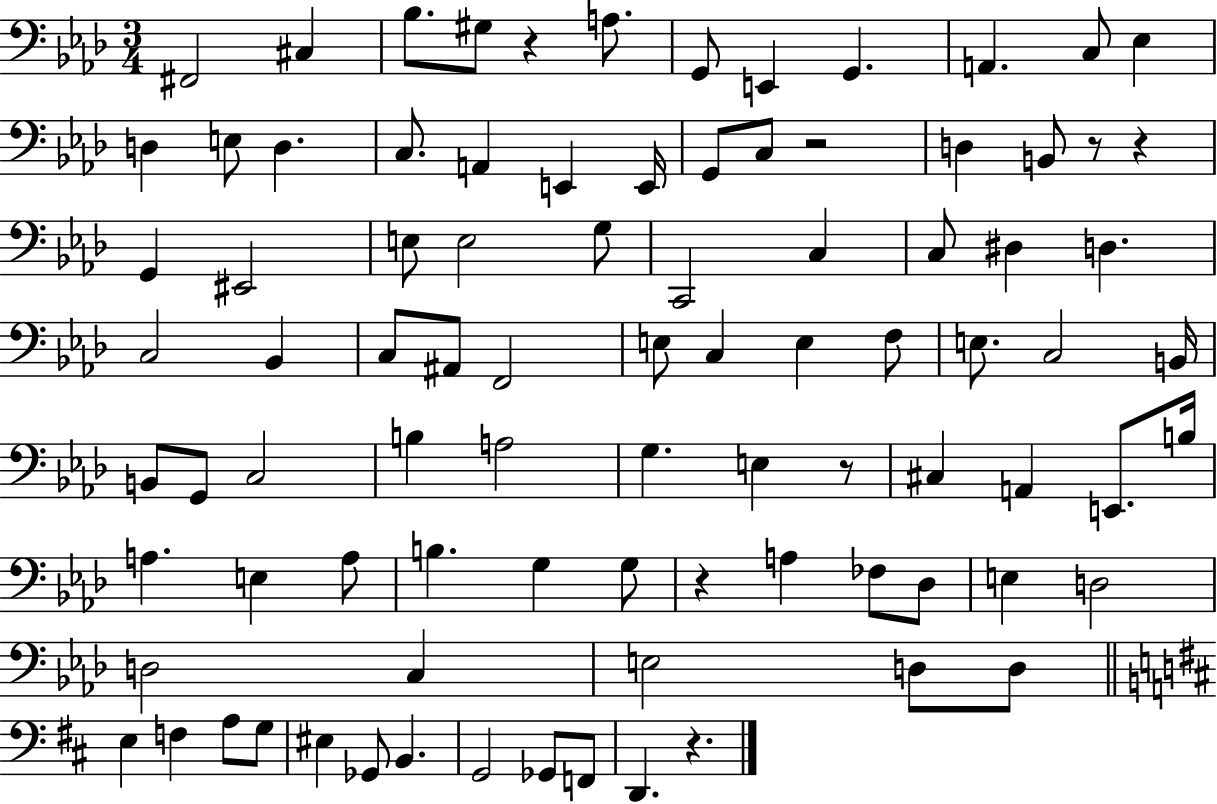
{
  \clef bass
  \numericTimeSignature
  \time 3/4
  \key aes \major
  fis,2 cis4 | bes8. gis8 r4 a8. | g,8 e,4 g,4. | a,4. c8 ees4 | \break d4 e8 d4. | c8. a,4 e,4 e,16 | g,8 c8 r2 | d4 b,8 r8 r4 | \break g,4 eis,2 | e8 e2 g8 | c,2 c4 | c8 dis4 d4. | \break c2 bes,4 | c8 ais,8 f,2 | e8 c4 e4 f8 | e8. c2 b,16 | \break b,8 g,8 c2 | b4 a2 | g4. e4 r8 | cis4 a,4 e,8. b16 | \break a4. e4 a8 | b4. g4 g8 | r4 a4 fes8 des8 | e4 d2 | \break d2 c4 | e2 d8 d8 | \bar "||" \break \key b \minor e4 f4 a8 g8 | eis4 ges,8 b,4. | g,2 ges,8 f,8 | d,4. r4. | \break \bar "|."
}